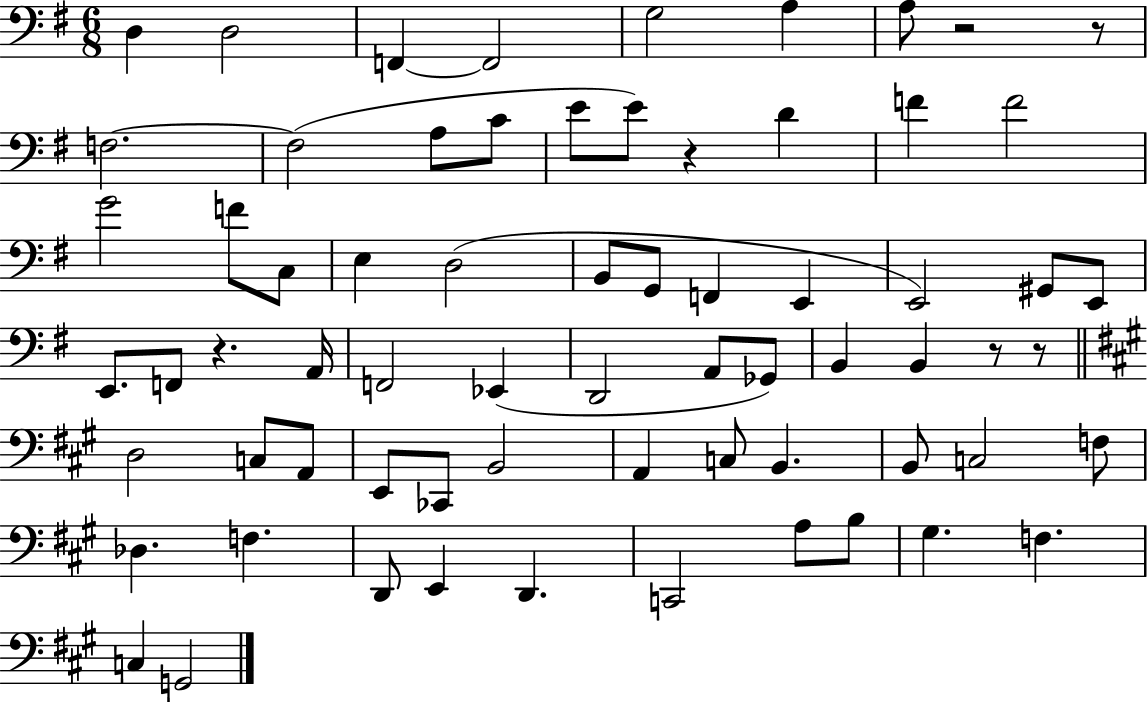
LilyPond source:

{
  \clef bass
  \numericTimeSignature
  \time 6/8
  \key g \major
  d4 d2 | f,4~ f,2 | g2 a4 | a8 r2 r8 | \break f2.~ | f2( a8 c'8 | e'8 e'8) r4 d'4 | f'4 f'2 | \break g'2 f'8 c8 | e4 d2( | b,8 g,8 f,4 e,4 | e,2) gis,8 e,8 | \break e,8. f,8 r4. a,16 | f,2 ees,4( | d,2 a,8 ges,8) | b,4 b,4 r8 r8 | \break \bar "||" \break \key a \major d2 c8 a,8 | e,8 ces,8 b,2 | a,4 c8 b,4. | b,8 c2 f8 | \break des4. f4. | d,8 e,4 d,4. | c,2 a8 b8 | gis4. f4. | \break c4 g,2 | \bar "|."
}